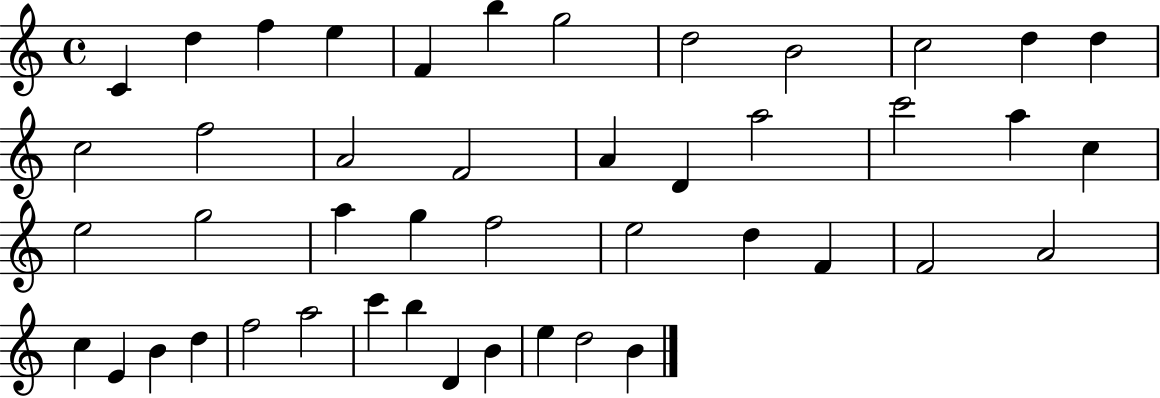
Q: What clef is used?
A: treble